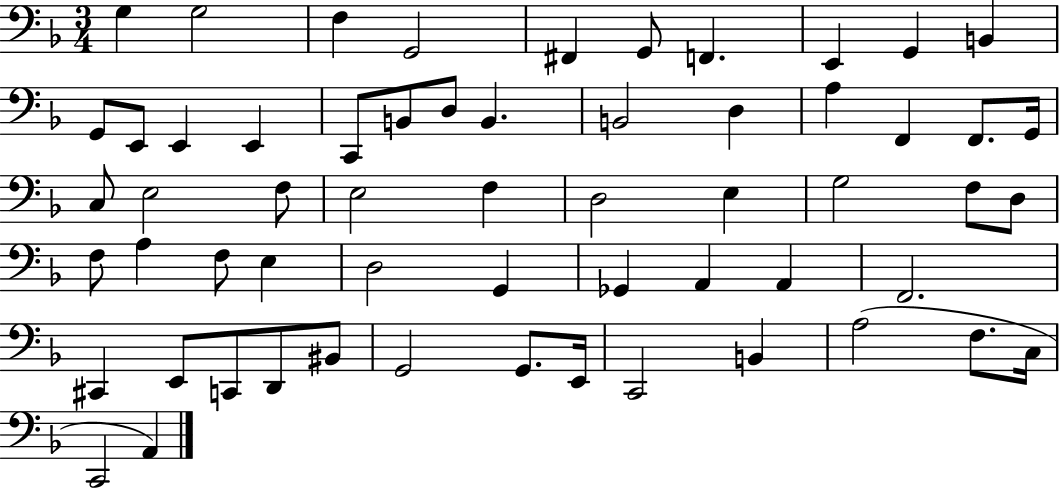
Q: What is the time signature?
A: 3/4